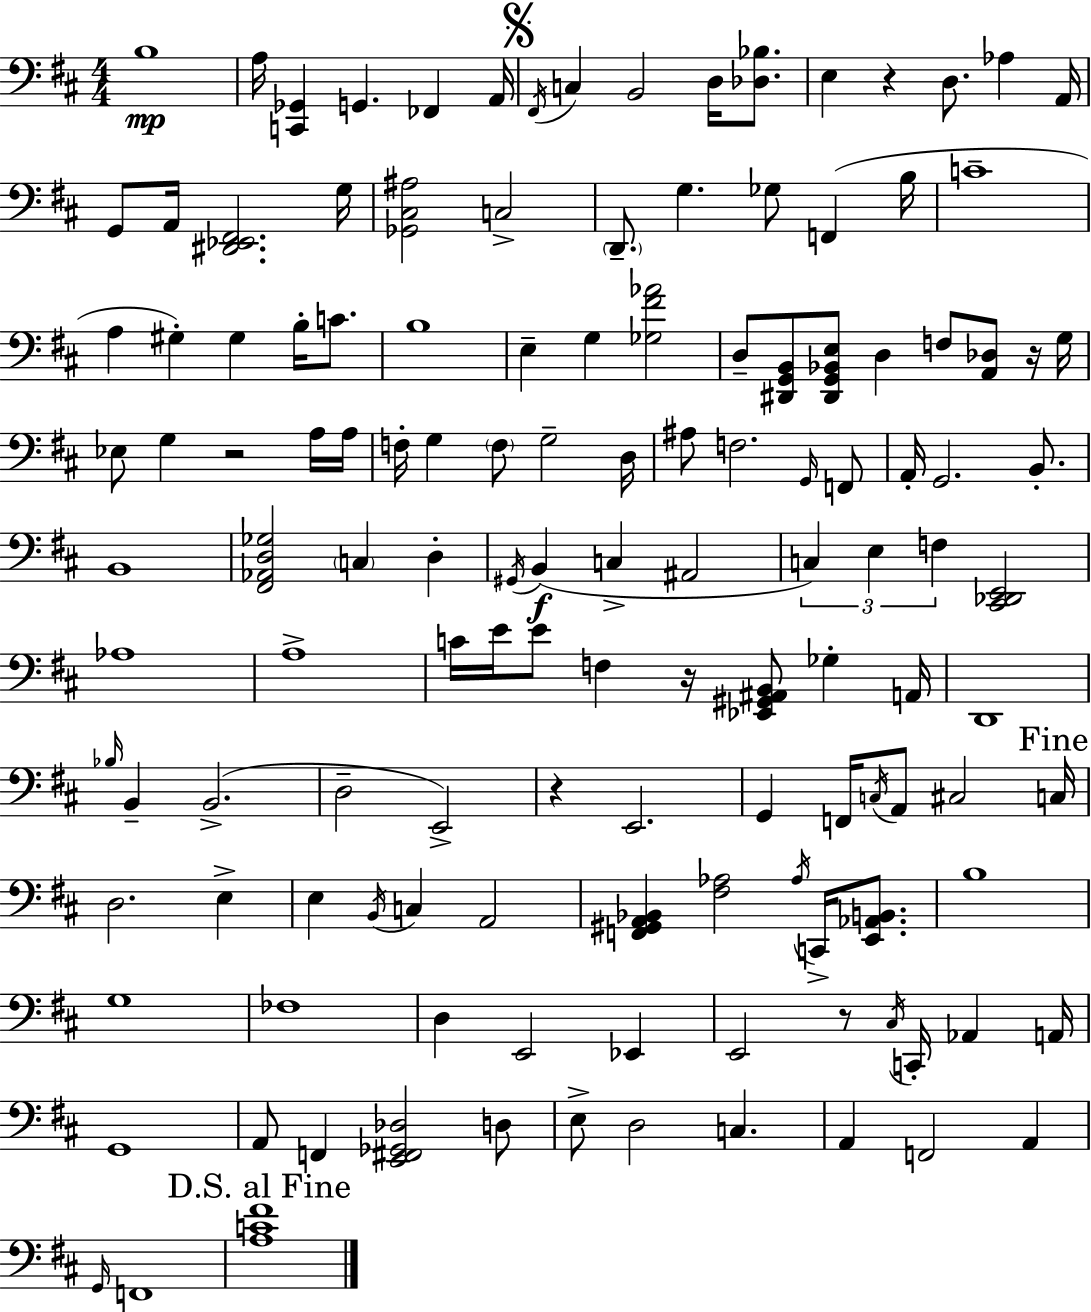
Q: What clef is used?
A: bass